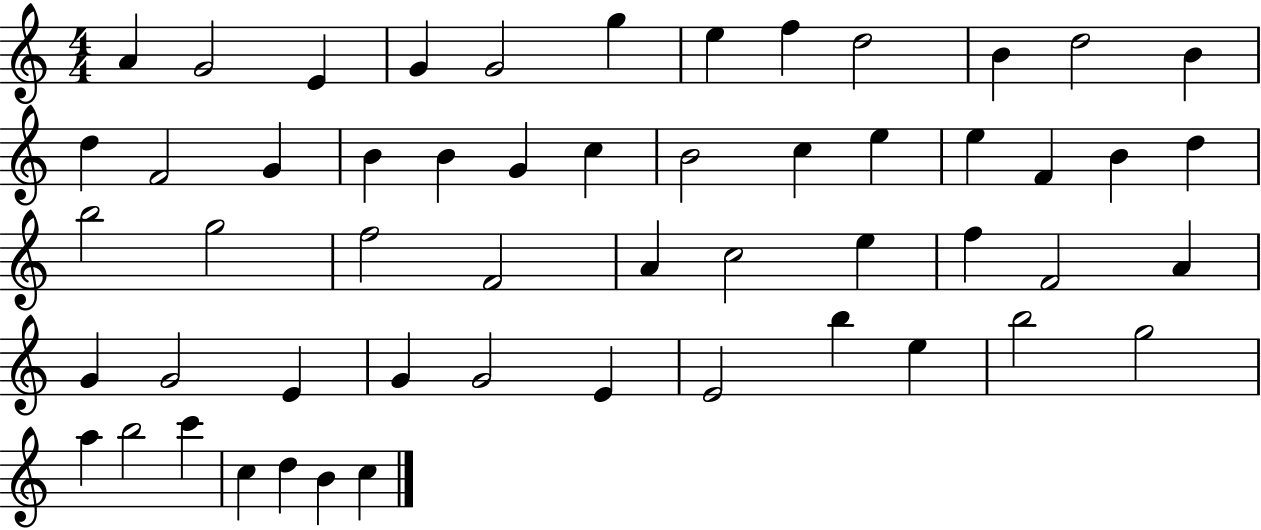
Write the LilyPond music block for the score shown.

{
  \clef treble
  \numericTimeSignature
  \time 4/4
  \key c \major
  a'4 g'2 e'4 | g'4 g'2 g''4 | e''4 f''4 d''2 | b'4 d''2 b'4 | \break d''4 f'2 g'4 | b'4 b'4 g'4 c''4 | b'2 c''4 e''4 | e''4 f'4 b'4 d''4 | \break b''2 g''2 | f''2 f'2 | a'4 c''2 e''4 | f''4 f'2 a'4 | \break g'4 g'2 e'4 | g'4 g'2 e'4 | e'2 b''4 e''4 | b''2 g''2 | \break a''4 b''2 c'''4 | c''4 d''4 b'4 c''4 | \bar "|."
}